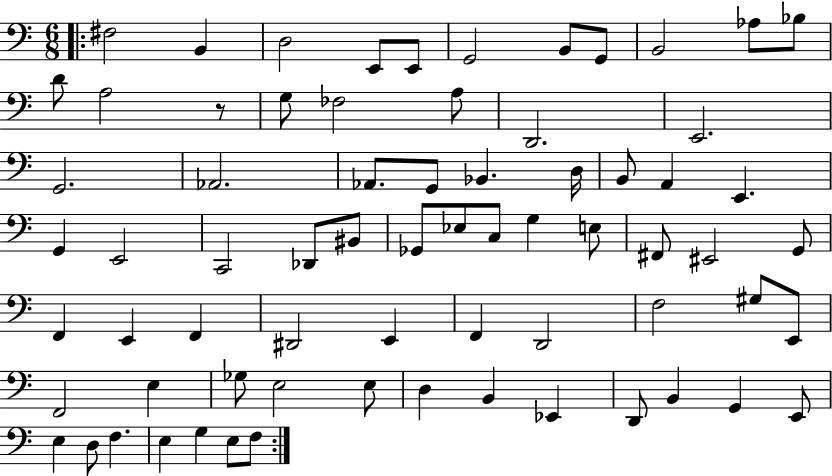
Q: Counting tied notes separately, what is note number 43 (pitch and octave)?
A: F2